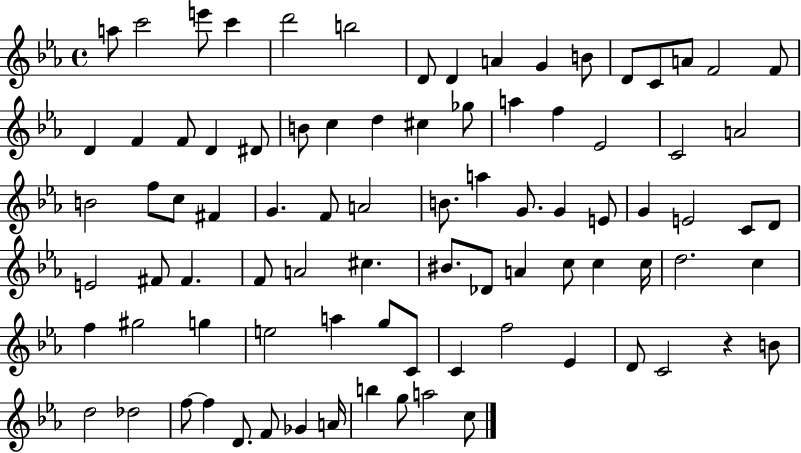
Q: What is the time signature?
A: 4/4